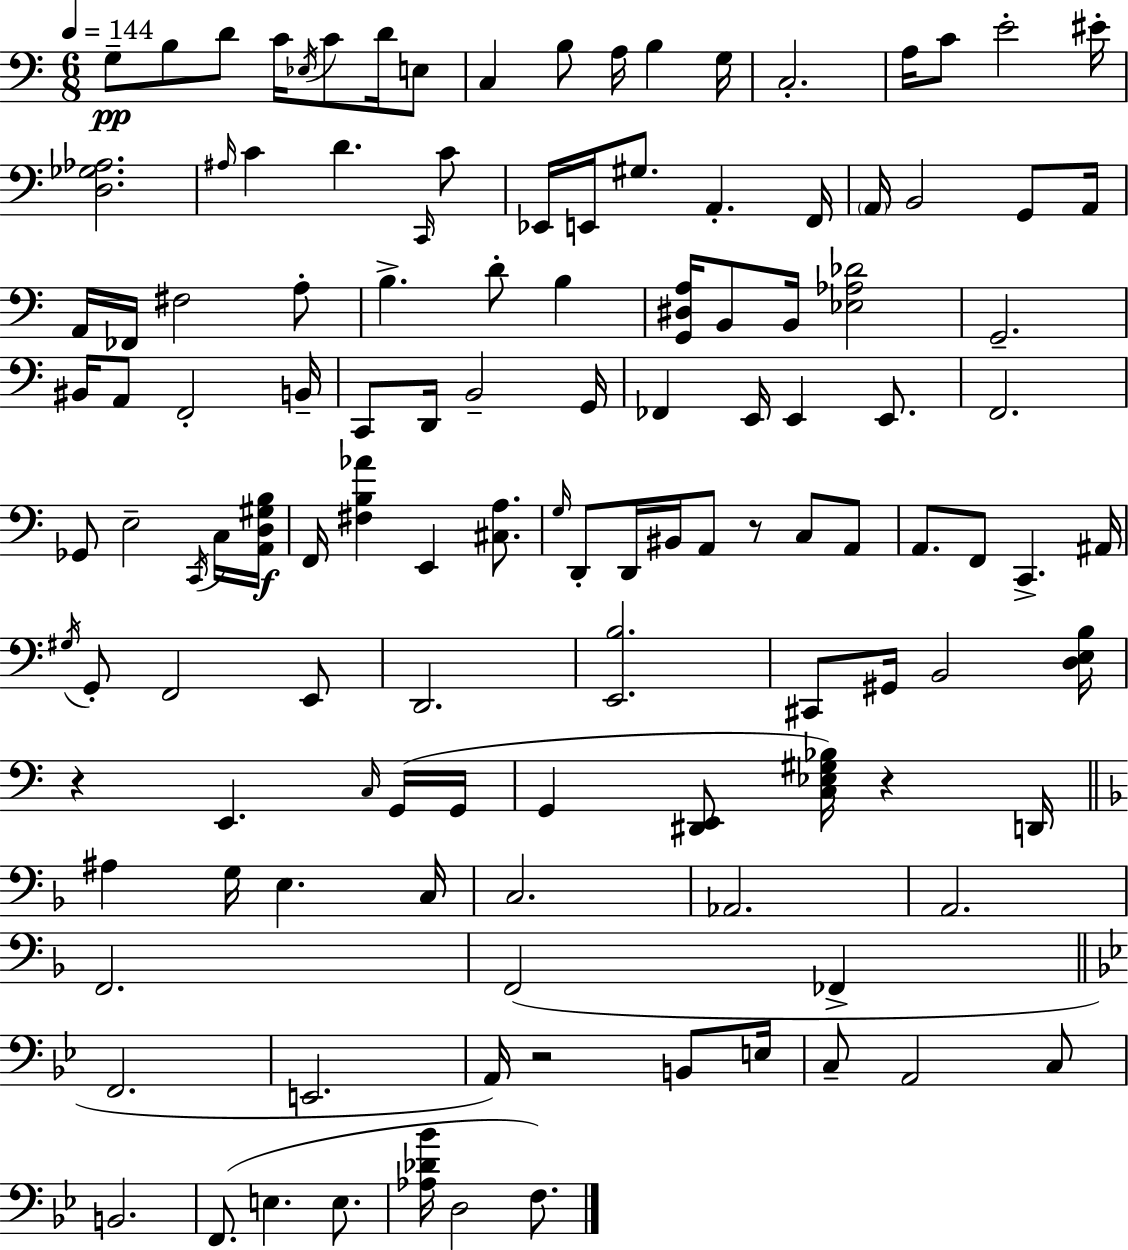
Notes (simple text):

G3/e B3/e D4/e C4/s {Eb3/s} C4/e D4/s E3/e C3/q B3/e A3/s B3/q G3/s C3/h. A3/s C4/e E4/h E#4/s [D3,Gb3,Ab3]/h. {A#3/s} C4/q D4/q. {C2/s} C4/e Eb2/s E2/s G#3/e. A2/q. F2/s A2/s B2/h G2/e A2/s A2/s Fb2/s F#3/h A3/e B3/q. D4/e B3/q [G2,D#3,A3]/s B2/e B2/s [Eb3,Ab3,Db4]/h G2/h. B#2/s A2/e F2/h B2/s C2/e D2/s B2/h G2/s Fb2/q E2/s E2/q E2/e. F2/h. Gb2/e E3/h {C2/s} C3/s [A2,D3,G#3,B3]/s F2/s [F#3,B3,Ab4]/q E2/q [C#3,A3]/e. {G3/s} D2/e D2/s B#2/s A2/e R/e C3/e A2/e A2/e. F2/e C2/q. A#2/s {G#3/s} G2/e F2/h E2/e D2/h. [E2,B3]/h. C#2/e G#2/s B2/h [D3,E3,B3]/s R/q E2/q. {C3/s} G2/s G2/s G2/q [D#2,E2]/e [C3,Eb3,G#3,Bb3]/s R/q D2/s A#3/q G3/s E3/q. C3/s C3/h. Ab2/h. A2/h. F2/h. F2/h Fb2/q F2/h. E2/h. A2/s R/h B2/e E3/s C3/e A2/h C3/e B2/h. F2/e. E3/q. E3/e. [Ab3,Db4,Bb4]/s D3/h F3/e.